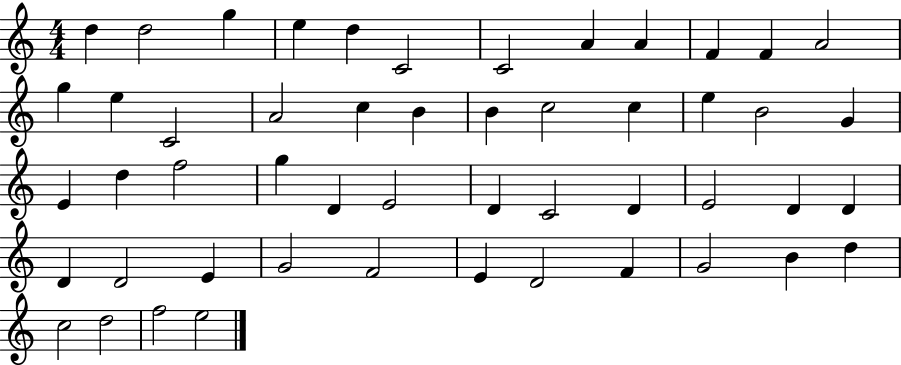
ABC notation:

X:1
T:
M:4/4
L:1/8
K:C
d2 d4 g2 | e2 d2 C4 | C4 A2 A2 | F2 F2 A4 |
g2 e2 C4 | A4 c2 B2 | B2 c4 c2 | e2 B4 G2 |
E2 d2 f4 | g2 D2 E4 | D2 C4 D2 | E4 D2 D2 |
D2 D4 E2 | G4 F4 | E2 D4 F2 | G4 B2 d2 |
c4 d4 | f4 e4 |]